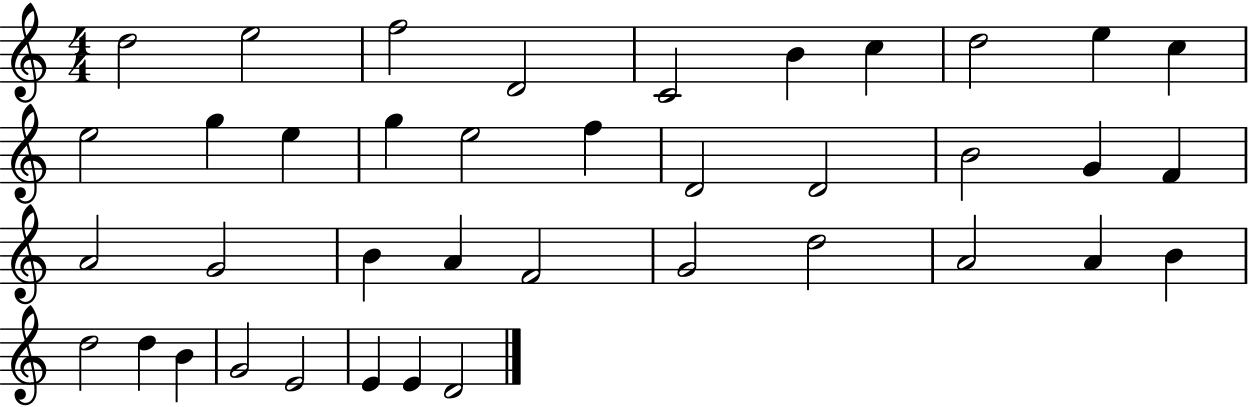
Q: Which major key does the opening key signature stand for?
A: C major